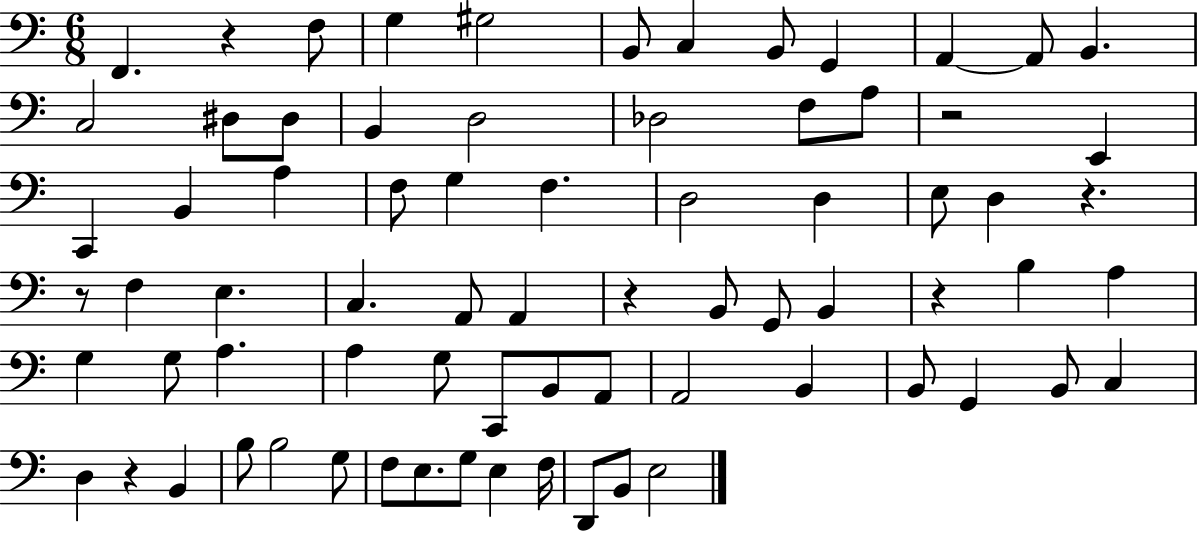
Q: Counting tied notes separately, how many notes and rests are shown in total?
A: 74